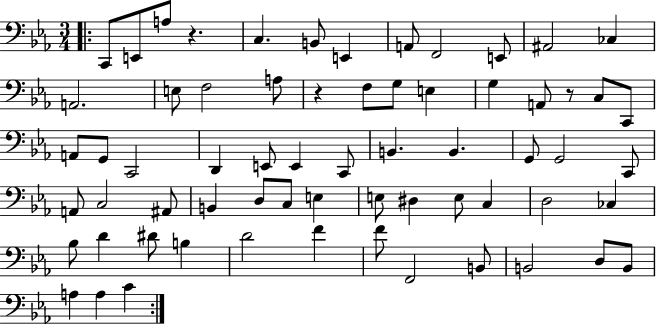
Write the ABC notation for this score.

X:1
T:
M:3/4
L:1/8
K:Eb clef=bass
|: C,, =E,, =A, z3 | C,3 =B,, =E,,2 | =A,, F,,4 =E,, | ^A,,4 _C,2 |
=A,,6 | =E, F,4 =A, | z2 F, G, =E,2 | G,2 =A,, z C, C,, |
=A,, G,, C,,4 | D,,2 =E,, =E,,2 C,, | =B,,3 =B,,3 | G,, G,,4 C,, |
=A,, C,4 ^A,, | =B,,2 D, C, =E,2 | =E, ^D,2 =E, C,2 | D,4 _C,2 |
B, D2 ^D =B,2 | D4 F2 | F F,,4 =B,, | =B,,4 D, =B,, |
=A,2 =A,2 C2 :|